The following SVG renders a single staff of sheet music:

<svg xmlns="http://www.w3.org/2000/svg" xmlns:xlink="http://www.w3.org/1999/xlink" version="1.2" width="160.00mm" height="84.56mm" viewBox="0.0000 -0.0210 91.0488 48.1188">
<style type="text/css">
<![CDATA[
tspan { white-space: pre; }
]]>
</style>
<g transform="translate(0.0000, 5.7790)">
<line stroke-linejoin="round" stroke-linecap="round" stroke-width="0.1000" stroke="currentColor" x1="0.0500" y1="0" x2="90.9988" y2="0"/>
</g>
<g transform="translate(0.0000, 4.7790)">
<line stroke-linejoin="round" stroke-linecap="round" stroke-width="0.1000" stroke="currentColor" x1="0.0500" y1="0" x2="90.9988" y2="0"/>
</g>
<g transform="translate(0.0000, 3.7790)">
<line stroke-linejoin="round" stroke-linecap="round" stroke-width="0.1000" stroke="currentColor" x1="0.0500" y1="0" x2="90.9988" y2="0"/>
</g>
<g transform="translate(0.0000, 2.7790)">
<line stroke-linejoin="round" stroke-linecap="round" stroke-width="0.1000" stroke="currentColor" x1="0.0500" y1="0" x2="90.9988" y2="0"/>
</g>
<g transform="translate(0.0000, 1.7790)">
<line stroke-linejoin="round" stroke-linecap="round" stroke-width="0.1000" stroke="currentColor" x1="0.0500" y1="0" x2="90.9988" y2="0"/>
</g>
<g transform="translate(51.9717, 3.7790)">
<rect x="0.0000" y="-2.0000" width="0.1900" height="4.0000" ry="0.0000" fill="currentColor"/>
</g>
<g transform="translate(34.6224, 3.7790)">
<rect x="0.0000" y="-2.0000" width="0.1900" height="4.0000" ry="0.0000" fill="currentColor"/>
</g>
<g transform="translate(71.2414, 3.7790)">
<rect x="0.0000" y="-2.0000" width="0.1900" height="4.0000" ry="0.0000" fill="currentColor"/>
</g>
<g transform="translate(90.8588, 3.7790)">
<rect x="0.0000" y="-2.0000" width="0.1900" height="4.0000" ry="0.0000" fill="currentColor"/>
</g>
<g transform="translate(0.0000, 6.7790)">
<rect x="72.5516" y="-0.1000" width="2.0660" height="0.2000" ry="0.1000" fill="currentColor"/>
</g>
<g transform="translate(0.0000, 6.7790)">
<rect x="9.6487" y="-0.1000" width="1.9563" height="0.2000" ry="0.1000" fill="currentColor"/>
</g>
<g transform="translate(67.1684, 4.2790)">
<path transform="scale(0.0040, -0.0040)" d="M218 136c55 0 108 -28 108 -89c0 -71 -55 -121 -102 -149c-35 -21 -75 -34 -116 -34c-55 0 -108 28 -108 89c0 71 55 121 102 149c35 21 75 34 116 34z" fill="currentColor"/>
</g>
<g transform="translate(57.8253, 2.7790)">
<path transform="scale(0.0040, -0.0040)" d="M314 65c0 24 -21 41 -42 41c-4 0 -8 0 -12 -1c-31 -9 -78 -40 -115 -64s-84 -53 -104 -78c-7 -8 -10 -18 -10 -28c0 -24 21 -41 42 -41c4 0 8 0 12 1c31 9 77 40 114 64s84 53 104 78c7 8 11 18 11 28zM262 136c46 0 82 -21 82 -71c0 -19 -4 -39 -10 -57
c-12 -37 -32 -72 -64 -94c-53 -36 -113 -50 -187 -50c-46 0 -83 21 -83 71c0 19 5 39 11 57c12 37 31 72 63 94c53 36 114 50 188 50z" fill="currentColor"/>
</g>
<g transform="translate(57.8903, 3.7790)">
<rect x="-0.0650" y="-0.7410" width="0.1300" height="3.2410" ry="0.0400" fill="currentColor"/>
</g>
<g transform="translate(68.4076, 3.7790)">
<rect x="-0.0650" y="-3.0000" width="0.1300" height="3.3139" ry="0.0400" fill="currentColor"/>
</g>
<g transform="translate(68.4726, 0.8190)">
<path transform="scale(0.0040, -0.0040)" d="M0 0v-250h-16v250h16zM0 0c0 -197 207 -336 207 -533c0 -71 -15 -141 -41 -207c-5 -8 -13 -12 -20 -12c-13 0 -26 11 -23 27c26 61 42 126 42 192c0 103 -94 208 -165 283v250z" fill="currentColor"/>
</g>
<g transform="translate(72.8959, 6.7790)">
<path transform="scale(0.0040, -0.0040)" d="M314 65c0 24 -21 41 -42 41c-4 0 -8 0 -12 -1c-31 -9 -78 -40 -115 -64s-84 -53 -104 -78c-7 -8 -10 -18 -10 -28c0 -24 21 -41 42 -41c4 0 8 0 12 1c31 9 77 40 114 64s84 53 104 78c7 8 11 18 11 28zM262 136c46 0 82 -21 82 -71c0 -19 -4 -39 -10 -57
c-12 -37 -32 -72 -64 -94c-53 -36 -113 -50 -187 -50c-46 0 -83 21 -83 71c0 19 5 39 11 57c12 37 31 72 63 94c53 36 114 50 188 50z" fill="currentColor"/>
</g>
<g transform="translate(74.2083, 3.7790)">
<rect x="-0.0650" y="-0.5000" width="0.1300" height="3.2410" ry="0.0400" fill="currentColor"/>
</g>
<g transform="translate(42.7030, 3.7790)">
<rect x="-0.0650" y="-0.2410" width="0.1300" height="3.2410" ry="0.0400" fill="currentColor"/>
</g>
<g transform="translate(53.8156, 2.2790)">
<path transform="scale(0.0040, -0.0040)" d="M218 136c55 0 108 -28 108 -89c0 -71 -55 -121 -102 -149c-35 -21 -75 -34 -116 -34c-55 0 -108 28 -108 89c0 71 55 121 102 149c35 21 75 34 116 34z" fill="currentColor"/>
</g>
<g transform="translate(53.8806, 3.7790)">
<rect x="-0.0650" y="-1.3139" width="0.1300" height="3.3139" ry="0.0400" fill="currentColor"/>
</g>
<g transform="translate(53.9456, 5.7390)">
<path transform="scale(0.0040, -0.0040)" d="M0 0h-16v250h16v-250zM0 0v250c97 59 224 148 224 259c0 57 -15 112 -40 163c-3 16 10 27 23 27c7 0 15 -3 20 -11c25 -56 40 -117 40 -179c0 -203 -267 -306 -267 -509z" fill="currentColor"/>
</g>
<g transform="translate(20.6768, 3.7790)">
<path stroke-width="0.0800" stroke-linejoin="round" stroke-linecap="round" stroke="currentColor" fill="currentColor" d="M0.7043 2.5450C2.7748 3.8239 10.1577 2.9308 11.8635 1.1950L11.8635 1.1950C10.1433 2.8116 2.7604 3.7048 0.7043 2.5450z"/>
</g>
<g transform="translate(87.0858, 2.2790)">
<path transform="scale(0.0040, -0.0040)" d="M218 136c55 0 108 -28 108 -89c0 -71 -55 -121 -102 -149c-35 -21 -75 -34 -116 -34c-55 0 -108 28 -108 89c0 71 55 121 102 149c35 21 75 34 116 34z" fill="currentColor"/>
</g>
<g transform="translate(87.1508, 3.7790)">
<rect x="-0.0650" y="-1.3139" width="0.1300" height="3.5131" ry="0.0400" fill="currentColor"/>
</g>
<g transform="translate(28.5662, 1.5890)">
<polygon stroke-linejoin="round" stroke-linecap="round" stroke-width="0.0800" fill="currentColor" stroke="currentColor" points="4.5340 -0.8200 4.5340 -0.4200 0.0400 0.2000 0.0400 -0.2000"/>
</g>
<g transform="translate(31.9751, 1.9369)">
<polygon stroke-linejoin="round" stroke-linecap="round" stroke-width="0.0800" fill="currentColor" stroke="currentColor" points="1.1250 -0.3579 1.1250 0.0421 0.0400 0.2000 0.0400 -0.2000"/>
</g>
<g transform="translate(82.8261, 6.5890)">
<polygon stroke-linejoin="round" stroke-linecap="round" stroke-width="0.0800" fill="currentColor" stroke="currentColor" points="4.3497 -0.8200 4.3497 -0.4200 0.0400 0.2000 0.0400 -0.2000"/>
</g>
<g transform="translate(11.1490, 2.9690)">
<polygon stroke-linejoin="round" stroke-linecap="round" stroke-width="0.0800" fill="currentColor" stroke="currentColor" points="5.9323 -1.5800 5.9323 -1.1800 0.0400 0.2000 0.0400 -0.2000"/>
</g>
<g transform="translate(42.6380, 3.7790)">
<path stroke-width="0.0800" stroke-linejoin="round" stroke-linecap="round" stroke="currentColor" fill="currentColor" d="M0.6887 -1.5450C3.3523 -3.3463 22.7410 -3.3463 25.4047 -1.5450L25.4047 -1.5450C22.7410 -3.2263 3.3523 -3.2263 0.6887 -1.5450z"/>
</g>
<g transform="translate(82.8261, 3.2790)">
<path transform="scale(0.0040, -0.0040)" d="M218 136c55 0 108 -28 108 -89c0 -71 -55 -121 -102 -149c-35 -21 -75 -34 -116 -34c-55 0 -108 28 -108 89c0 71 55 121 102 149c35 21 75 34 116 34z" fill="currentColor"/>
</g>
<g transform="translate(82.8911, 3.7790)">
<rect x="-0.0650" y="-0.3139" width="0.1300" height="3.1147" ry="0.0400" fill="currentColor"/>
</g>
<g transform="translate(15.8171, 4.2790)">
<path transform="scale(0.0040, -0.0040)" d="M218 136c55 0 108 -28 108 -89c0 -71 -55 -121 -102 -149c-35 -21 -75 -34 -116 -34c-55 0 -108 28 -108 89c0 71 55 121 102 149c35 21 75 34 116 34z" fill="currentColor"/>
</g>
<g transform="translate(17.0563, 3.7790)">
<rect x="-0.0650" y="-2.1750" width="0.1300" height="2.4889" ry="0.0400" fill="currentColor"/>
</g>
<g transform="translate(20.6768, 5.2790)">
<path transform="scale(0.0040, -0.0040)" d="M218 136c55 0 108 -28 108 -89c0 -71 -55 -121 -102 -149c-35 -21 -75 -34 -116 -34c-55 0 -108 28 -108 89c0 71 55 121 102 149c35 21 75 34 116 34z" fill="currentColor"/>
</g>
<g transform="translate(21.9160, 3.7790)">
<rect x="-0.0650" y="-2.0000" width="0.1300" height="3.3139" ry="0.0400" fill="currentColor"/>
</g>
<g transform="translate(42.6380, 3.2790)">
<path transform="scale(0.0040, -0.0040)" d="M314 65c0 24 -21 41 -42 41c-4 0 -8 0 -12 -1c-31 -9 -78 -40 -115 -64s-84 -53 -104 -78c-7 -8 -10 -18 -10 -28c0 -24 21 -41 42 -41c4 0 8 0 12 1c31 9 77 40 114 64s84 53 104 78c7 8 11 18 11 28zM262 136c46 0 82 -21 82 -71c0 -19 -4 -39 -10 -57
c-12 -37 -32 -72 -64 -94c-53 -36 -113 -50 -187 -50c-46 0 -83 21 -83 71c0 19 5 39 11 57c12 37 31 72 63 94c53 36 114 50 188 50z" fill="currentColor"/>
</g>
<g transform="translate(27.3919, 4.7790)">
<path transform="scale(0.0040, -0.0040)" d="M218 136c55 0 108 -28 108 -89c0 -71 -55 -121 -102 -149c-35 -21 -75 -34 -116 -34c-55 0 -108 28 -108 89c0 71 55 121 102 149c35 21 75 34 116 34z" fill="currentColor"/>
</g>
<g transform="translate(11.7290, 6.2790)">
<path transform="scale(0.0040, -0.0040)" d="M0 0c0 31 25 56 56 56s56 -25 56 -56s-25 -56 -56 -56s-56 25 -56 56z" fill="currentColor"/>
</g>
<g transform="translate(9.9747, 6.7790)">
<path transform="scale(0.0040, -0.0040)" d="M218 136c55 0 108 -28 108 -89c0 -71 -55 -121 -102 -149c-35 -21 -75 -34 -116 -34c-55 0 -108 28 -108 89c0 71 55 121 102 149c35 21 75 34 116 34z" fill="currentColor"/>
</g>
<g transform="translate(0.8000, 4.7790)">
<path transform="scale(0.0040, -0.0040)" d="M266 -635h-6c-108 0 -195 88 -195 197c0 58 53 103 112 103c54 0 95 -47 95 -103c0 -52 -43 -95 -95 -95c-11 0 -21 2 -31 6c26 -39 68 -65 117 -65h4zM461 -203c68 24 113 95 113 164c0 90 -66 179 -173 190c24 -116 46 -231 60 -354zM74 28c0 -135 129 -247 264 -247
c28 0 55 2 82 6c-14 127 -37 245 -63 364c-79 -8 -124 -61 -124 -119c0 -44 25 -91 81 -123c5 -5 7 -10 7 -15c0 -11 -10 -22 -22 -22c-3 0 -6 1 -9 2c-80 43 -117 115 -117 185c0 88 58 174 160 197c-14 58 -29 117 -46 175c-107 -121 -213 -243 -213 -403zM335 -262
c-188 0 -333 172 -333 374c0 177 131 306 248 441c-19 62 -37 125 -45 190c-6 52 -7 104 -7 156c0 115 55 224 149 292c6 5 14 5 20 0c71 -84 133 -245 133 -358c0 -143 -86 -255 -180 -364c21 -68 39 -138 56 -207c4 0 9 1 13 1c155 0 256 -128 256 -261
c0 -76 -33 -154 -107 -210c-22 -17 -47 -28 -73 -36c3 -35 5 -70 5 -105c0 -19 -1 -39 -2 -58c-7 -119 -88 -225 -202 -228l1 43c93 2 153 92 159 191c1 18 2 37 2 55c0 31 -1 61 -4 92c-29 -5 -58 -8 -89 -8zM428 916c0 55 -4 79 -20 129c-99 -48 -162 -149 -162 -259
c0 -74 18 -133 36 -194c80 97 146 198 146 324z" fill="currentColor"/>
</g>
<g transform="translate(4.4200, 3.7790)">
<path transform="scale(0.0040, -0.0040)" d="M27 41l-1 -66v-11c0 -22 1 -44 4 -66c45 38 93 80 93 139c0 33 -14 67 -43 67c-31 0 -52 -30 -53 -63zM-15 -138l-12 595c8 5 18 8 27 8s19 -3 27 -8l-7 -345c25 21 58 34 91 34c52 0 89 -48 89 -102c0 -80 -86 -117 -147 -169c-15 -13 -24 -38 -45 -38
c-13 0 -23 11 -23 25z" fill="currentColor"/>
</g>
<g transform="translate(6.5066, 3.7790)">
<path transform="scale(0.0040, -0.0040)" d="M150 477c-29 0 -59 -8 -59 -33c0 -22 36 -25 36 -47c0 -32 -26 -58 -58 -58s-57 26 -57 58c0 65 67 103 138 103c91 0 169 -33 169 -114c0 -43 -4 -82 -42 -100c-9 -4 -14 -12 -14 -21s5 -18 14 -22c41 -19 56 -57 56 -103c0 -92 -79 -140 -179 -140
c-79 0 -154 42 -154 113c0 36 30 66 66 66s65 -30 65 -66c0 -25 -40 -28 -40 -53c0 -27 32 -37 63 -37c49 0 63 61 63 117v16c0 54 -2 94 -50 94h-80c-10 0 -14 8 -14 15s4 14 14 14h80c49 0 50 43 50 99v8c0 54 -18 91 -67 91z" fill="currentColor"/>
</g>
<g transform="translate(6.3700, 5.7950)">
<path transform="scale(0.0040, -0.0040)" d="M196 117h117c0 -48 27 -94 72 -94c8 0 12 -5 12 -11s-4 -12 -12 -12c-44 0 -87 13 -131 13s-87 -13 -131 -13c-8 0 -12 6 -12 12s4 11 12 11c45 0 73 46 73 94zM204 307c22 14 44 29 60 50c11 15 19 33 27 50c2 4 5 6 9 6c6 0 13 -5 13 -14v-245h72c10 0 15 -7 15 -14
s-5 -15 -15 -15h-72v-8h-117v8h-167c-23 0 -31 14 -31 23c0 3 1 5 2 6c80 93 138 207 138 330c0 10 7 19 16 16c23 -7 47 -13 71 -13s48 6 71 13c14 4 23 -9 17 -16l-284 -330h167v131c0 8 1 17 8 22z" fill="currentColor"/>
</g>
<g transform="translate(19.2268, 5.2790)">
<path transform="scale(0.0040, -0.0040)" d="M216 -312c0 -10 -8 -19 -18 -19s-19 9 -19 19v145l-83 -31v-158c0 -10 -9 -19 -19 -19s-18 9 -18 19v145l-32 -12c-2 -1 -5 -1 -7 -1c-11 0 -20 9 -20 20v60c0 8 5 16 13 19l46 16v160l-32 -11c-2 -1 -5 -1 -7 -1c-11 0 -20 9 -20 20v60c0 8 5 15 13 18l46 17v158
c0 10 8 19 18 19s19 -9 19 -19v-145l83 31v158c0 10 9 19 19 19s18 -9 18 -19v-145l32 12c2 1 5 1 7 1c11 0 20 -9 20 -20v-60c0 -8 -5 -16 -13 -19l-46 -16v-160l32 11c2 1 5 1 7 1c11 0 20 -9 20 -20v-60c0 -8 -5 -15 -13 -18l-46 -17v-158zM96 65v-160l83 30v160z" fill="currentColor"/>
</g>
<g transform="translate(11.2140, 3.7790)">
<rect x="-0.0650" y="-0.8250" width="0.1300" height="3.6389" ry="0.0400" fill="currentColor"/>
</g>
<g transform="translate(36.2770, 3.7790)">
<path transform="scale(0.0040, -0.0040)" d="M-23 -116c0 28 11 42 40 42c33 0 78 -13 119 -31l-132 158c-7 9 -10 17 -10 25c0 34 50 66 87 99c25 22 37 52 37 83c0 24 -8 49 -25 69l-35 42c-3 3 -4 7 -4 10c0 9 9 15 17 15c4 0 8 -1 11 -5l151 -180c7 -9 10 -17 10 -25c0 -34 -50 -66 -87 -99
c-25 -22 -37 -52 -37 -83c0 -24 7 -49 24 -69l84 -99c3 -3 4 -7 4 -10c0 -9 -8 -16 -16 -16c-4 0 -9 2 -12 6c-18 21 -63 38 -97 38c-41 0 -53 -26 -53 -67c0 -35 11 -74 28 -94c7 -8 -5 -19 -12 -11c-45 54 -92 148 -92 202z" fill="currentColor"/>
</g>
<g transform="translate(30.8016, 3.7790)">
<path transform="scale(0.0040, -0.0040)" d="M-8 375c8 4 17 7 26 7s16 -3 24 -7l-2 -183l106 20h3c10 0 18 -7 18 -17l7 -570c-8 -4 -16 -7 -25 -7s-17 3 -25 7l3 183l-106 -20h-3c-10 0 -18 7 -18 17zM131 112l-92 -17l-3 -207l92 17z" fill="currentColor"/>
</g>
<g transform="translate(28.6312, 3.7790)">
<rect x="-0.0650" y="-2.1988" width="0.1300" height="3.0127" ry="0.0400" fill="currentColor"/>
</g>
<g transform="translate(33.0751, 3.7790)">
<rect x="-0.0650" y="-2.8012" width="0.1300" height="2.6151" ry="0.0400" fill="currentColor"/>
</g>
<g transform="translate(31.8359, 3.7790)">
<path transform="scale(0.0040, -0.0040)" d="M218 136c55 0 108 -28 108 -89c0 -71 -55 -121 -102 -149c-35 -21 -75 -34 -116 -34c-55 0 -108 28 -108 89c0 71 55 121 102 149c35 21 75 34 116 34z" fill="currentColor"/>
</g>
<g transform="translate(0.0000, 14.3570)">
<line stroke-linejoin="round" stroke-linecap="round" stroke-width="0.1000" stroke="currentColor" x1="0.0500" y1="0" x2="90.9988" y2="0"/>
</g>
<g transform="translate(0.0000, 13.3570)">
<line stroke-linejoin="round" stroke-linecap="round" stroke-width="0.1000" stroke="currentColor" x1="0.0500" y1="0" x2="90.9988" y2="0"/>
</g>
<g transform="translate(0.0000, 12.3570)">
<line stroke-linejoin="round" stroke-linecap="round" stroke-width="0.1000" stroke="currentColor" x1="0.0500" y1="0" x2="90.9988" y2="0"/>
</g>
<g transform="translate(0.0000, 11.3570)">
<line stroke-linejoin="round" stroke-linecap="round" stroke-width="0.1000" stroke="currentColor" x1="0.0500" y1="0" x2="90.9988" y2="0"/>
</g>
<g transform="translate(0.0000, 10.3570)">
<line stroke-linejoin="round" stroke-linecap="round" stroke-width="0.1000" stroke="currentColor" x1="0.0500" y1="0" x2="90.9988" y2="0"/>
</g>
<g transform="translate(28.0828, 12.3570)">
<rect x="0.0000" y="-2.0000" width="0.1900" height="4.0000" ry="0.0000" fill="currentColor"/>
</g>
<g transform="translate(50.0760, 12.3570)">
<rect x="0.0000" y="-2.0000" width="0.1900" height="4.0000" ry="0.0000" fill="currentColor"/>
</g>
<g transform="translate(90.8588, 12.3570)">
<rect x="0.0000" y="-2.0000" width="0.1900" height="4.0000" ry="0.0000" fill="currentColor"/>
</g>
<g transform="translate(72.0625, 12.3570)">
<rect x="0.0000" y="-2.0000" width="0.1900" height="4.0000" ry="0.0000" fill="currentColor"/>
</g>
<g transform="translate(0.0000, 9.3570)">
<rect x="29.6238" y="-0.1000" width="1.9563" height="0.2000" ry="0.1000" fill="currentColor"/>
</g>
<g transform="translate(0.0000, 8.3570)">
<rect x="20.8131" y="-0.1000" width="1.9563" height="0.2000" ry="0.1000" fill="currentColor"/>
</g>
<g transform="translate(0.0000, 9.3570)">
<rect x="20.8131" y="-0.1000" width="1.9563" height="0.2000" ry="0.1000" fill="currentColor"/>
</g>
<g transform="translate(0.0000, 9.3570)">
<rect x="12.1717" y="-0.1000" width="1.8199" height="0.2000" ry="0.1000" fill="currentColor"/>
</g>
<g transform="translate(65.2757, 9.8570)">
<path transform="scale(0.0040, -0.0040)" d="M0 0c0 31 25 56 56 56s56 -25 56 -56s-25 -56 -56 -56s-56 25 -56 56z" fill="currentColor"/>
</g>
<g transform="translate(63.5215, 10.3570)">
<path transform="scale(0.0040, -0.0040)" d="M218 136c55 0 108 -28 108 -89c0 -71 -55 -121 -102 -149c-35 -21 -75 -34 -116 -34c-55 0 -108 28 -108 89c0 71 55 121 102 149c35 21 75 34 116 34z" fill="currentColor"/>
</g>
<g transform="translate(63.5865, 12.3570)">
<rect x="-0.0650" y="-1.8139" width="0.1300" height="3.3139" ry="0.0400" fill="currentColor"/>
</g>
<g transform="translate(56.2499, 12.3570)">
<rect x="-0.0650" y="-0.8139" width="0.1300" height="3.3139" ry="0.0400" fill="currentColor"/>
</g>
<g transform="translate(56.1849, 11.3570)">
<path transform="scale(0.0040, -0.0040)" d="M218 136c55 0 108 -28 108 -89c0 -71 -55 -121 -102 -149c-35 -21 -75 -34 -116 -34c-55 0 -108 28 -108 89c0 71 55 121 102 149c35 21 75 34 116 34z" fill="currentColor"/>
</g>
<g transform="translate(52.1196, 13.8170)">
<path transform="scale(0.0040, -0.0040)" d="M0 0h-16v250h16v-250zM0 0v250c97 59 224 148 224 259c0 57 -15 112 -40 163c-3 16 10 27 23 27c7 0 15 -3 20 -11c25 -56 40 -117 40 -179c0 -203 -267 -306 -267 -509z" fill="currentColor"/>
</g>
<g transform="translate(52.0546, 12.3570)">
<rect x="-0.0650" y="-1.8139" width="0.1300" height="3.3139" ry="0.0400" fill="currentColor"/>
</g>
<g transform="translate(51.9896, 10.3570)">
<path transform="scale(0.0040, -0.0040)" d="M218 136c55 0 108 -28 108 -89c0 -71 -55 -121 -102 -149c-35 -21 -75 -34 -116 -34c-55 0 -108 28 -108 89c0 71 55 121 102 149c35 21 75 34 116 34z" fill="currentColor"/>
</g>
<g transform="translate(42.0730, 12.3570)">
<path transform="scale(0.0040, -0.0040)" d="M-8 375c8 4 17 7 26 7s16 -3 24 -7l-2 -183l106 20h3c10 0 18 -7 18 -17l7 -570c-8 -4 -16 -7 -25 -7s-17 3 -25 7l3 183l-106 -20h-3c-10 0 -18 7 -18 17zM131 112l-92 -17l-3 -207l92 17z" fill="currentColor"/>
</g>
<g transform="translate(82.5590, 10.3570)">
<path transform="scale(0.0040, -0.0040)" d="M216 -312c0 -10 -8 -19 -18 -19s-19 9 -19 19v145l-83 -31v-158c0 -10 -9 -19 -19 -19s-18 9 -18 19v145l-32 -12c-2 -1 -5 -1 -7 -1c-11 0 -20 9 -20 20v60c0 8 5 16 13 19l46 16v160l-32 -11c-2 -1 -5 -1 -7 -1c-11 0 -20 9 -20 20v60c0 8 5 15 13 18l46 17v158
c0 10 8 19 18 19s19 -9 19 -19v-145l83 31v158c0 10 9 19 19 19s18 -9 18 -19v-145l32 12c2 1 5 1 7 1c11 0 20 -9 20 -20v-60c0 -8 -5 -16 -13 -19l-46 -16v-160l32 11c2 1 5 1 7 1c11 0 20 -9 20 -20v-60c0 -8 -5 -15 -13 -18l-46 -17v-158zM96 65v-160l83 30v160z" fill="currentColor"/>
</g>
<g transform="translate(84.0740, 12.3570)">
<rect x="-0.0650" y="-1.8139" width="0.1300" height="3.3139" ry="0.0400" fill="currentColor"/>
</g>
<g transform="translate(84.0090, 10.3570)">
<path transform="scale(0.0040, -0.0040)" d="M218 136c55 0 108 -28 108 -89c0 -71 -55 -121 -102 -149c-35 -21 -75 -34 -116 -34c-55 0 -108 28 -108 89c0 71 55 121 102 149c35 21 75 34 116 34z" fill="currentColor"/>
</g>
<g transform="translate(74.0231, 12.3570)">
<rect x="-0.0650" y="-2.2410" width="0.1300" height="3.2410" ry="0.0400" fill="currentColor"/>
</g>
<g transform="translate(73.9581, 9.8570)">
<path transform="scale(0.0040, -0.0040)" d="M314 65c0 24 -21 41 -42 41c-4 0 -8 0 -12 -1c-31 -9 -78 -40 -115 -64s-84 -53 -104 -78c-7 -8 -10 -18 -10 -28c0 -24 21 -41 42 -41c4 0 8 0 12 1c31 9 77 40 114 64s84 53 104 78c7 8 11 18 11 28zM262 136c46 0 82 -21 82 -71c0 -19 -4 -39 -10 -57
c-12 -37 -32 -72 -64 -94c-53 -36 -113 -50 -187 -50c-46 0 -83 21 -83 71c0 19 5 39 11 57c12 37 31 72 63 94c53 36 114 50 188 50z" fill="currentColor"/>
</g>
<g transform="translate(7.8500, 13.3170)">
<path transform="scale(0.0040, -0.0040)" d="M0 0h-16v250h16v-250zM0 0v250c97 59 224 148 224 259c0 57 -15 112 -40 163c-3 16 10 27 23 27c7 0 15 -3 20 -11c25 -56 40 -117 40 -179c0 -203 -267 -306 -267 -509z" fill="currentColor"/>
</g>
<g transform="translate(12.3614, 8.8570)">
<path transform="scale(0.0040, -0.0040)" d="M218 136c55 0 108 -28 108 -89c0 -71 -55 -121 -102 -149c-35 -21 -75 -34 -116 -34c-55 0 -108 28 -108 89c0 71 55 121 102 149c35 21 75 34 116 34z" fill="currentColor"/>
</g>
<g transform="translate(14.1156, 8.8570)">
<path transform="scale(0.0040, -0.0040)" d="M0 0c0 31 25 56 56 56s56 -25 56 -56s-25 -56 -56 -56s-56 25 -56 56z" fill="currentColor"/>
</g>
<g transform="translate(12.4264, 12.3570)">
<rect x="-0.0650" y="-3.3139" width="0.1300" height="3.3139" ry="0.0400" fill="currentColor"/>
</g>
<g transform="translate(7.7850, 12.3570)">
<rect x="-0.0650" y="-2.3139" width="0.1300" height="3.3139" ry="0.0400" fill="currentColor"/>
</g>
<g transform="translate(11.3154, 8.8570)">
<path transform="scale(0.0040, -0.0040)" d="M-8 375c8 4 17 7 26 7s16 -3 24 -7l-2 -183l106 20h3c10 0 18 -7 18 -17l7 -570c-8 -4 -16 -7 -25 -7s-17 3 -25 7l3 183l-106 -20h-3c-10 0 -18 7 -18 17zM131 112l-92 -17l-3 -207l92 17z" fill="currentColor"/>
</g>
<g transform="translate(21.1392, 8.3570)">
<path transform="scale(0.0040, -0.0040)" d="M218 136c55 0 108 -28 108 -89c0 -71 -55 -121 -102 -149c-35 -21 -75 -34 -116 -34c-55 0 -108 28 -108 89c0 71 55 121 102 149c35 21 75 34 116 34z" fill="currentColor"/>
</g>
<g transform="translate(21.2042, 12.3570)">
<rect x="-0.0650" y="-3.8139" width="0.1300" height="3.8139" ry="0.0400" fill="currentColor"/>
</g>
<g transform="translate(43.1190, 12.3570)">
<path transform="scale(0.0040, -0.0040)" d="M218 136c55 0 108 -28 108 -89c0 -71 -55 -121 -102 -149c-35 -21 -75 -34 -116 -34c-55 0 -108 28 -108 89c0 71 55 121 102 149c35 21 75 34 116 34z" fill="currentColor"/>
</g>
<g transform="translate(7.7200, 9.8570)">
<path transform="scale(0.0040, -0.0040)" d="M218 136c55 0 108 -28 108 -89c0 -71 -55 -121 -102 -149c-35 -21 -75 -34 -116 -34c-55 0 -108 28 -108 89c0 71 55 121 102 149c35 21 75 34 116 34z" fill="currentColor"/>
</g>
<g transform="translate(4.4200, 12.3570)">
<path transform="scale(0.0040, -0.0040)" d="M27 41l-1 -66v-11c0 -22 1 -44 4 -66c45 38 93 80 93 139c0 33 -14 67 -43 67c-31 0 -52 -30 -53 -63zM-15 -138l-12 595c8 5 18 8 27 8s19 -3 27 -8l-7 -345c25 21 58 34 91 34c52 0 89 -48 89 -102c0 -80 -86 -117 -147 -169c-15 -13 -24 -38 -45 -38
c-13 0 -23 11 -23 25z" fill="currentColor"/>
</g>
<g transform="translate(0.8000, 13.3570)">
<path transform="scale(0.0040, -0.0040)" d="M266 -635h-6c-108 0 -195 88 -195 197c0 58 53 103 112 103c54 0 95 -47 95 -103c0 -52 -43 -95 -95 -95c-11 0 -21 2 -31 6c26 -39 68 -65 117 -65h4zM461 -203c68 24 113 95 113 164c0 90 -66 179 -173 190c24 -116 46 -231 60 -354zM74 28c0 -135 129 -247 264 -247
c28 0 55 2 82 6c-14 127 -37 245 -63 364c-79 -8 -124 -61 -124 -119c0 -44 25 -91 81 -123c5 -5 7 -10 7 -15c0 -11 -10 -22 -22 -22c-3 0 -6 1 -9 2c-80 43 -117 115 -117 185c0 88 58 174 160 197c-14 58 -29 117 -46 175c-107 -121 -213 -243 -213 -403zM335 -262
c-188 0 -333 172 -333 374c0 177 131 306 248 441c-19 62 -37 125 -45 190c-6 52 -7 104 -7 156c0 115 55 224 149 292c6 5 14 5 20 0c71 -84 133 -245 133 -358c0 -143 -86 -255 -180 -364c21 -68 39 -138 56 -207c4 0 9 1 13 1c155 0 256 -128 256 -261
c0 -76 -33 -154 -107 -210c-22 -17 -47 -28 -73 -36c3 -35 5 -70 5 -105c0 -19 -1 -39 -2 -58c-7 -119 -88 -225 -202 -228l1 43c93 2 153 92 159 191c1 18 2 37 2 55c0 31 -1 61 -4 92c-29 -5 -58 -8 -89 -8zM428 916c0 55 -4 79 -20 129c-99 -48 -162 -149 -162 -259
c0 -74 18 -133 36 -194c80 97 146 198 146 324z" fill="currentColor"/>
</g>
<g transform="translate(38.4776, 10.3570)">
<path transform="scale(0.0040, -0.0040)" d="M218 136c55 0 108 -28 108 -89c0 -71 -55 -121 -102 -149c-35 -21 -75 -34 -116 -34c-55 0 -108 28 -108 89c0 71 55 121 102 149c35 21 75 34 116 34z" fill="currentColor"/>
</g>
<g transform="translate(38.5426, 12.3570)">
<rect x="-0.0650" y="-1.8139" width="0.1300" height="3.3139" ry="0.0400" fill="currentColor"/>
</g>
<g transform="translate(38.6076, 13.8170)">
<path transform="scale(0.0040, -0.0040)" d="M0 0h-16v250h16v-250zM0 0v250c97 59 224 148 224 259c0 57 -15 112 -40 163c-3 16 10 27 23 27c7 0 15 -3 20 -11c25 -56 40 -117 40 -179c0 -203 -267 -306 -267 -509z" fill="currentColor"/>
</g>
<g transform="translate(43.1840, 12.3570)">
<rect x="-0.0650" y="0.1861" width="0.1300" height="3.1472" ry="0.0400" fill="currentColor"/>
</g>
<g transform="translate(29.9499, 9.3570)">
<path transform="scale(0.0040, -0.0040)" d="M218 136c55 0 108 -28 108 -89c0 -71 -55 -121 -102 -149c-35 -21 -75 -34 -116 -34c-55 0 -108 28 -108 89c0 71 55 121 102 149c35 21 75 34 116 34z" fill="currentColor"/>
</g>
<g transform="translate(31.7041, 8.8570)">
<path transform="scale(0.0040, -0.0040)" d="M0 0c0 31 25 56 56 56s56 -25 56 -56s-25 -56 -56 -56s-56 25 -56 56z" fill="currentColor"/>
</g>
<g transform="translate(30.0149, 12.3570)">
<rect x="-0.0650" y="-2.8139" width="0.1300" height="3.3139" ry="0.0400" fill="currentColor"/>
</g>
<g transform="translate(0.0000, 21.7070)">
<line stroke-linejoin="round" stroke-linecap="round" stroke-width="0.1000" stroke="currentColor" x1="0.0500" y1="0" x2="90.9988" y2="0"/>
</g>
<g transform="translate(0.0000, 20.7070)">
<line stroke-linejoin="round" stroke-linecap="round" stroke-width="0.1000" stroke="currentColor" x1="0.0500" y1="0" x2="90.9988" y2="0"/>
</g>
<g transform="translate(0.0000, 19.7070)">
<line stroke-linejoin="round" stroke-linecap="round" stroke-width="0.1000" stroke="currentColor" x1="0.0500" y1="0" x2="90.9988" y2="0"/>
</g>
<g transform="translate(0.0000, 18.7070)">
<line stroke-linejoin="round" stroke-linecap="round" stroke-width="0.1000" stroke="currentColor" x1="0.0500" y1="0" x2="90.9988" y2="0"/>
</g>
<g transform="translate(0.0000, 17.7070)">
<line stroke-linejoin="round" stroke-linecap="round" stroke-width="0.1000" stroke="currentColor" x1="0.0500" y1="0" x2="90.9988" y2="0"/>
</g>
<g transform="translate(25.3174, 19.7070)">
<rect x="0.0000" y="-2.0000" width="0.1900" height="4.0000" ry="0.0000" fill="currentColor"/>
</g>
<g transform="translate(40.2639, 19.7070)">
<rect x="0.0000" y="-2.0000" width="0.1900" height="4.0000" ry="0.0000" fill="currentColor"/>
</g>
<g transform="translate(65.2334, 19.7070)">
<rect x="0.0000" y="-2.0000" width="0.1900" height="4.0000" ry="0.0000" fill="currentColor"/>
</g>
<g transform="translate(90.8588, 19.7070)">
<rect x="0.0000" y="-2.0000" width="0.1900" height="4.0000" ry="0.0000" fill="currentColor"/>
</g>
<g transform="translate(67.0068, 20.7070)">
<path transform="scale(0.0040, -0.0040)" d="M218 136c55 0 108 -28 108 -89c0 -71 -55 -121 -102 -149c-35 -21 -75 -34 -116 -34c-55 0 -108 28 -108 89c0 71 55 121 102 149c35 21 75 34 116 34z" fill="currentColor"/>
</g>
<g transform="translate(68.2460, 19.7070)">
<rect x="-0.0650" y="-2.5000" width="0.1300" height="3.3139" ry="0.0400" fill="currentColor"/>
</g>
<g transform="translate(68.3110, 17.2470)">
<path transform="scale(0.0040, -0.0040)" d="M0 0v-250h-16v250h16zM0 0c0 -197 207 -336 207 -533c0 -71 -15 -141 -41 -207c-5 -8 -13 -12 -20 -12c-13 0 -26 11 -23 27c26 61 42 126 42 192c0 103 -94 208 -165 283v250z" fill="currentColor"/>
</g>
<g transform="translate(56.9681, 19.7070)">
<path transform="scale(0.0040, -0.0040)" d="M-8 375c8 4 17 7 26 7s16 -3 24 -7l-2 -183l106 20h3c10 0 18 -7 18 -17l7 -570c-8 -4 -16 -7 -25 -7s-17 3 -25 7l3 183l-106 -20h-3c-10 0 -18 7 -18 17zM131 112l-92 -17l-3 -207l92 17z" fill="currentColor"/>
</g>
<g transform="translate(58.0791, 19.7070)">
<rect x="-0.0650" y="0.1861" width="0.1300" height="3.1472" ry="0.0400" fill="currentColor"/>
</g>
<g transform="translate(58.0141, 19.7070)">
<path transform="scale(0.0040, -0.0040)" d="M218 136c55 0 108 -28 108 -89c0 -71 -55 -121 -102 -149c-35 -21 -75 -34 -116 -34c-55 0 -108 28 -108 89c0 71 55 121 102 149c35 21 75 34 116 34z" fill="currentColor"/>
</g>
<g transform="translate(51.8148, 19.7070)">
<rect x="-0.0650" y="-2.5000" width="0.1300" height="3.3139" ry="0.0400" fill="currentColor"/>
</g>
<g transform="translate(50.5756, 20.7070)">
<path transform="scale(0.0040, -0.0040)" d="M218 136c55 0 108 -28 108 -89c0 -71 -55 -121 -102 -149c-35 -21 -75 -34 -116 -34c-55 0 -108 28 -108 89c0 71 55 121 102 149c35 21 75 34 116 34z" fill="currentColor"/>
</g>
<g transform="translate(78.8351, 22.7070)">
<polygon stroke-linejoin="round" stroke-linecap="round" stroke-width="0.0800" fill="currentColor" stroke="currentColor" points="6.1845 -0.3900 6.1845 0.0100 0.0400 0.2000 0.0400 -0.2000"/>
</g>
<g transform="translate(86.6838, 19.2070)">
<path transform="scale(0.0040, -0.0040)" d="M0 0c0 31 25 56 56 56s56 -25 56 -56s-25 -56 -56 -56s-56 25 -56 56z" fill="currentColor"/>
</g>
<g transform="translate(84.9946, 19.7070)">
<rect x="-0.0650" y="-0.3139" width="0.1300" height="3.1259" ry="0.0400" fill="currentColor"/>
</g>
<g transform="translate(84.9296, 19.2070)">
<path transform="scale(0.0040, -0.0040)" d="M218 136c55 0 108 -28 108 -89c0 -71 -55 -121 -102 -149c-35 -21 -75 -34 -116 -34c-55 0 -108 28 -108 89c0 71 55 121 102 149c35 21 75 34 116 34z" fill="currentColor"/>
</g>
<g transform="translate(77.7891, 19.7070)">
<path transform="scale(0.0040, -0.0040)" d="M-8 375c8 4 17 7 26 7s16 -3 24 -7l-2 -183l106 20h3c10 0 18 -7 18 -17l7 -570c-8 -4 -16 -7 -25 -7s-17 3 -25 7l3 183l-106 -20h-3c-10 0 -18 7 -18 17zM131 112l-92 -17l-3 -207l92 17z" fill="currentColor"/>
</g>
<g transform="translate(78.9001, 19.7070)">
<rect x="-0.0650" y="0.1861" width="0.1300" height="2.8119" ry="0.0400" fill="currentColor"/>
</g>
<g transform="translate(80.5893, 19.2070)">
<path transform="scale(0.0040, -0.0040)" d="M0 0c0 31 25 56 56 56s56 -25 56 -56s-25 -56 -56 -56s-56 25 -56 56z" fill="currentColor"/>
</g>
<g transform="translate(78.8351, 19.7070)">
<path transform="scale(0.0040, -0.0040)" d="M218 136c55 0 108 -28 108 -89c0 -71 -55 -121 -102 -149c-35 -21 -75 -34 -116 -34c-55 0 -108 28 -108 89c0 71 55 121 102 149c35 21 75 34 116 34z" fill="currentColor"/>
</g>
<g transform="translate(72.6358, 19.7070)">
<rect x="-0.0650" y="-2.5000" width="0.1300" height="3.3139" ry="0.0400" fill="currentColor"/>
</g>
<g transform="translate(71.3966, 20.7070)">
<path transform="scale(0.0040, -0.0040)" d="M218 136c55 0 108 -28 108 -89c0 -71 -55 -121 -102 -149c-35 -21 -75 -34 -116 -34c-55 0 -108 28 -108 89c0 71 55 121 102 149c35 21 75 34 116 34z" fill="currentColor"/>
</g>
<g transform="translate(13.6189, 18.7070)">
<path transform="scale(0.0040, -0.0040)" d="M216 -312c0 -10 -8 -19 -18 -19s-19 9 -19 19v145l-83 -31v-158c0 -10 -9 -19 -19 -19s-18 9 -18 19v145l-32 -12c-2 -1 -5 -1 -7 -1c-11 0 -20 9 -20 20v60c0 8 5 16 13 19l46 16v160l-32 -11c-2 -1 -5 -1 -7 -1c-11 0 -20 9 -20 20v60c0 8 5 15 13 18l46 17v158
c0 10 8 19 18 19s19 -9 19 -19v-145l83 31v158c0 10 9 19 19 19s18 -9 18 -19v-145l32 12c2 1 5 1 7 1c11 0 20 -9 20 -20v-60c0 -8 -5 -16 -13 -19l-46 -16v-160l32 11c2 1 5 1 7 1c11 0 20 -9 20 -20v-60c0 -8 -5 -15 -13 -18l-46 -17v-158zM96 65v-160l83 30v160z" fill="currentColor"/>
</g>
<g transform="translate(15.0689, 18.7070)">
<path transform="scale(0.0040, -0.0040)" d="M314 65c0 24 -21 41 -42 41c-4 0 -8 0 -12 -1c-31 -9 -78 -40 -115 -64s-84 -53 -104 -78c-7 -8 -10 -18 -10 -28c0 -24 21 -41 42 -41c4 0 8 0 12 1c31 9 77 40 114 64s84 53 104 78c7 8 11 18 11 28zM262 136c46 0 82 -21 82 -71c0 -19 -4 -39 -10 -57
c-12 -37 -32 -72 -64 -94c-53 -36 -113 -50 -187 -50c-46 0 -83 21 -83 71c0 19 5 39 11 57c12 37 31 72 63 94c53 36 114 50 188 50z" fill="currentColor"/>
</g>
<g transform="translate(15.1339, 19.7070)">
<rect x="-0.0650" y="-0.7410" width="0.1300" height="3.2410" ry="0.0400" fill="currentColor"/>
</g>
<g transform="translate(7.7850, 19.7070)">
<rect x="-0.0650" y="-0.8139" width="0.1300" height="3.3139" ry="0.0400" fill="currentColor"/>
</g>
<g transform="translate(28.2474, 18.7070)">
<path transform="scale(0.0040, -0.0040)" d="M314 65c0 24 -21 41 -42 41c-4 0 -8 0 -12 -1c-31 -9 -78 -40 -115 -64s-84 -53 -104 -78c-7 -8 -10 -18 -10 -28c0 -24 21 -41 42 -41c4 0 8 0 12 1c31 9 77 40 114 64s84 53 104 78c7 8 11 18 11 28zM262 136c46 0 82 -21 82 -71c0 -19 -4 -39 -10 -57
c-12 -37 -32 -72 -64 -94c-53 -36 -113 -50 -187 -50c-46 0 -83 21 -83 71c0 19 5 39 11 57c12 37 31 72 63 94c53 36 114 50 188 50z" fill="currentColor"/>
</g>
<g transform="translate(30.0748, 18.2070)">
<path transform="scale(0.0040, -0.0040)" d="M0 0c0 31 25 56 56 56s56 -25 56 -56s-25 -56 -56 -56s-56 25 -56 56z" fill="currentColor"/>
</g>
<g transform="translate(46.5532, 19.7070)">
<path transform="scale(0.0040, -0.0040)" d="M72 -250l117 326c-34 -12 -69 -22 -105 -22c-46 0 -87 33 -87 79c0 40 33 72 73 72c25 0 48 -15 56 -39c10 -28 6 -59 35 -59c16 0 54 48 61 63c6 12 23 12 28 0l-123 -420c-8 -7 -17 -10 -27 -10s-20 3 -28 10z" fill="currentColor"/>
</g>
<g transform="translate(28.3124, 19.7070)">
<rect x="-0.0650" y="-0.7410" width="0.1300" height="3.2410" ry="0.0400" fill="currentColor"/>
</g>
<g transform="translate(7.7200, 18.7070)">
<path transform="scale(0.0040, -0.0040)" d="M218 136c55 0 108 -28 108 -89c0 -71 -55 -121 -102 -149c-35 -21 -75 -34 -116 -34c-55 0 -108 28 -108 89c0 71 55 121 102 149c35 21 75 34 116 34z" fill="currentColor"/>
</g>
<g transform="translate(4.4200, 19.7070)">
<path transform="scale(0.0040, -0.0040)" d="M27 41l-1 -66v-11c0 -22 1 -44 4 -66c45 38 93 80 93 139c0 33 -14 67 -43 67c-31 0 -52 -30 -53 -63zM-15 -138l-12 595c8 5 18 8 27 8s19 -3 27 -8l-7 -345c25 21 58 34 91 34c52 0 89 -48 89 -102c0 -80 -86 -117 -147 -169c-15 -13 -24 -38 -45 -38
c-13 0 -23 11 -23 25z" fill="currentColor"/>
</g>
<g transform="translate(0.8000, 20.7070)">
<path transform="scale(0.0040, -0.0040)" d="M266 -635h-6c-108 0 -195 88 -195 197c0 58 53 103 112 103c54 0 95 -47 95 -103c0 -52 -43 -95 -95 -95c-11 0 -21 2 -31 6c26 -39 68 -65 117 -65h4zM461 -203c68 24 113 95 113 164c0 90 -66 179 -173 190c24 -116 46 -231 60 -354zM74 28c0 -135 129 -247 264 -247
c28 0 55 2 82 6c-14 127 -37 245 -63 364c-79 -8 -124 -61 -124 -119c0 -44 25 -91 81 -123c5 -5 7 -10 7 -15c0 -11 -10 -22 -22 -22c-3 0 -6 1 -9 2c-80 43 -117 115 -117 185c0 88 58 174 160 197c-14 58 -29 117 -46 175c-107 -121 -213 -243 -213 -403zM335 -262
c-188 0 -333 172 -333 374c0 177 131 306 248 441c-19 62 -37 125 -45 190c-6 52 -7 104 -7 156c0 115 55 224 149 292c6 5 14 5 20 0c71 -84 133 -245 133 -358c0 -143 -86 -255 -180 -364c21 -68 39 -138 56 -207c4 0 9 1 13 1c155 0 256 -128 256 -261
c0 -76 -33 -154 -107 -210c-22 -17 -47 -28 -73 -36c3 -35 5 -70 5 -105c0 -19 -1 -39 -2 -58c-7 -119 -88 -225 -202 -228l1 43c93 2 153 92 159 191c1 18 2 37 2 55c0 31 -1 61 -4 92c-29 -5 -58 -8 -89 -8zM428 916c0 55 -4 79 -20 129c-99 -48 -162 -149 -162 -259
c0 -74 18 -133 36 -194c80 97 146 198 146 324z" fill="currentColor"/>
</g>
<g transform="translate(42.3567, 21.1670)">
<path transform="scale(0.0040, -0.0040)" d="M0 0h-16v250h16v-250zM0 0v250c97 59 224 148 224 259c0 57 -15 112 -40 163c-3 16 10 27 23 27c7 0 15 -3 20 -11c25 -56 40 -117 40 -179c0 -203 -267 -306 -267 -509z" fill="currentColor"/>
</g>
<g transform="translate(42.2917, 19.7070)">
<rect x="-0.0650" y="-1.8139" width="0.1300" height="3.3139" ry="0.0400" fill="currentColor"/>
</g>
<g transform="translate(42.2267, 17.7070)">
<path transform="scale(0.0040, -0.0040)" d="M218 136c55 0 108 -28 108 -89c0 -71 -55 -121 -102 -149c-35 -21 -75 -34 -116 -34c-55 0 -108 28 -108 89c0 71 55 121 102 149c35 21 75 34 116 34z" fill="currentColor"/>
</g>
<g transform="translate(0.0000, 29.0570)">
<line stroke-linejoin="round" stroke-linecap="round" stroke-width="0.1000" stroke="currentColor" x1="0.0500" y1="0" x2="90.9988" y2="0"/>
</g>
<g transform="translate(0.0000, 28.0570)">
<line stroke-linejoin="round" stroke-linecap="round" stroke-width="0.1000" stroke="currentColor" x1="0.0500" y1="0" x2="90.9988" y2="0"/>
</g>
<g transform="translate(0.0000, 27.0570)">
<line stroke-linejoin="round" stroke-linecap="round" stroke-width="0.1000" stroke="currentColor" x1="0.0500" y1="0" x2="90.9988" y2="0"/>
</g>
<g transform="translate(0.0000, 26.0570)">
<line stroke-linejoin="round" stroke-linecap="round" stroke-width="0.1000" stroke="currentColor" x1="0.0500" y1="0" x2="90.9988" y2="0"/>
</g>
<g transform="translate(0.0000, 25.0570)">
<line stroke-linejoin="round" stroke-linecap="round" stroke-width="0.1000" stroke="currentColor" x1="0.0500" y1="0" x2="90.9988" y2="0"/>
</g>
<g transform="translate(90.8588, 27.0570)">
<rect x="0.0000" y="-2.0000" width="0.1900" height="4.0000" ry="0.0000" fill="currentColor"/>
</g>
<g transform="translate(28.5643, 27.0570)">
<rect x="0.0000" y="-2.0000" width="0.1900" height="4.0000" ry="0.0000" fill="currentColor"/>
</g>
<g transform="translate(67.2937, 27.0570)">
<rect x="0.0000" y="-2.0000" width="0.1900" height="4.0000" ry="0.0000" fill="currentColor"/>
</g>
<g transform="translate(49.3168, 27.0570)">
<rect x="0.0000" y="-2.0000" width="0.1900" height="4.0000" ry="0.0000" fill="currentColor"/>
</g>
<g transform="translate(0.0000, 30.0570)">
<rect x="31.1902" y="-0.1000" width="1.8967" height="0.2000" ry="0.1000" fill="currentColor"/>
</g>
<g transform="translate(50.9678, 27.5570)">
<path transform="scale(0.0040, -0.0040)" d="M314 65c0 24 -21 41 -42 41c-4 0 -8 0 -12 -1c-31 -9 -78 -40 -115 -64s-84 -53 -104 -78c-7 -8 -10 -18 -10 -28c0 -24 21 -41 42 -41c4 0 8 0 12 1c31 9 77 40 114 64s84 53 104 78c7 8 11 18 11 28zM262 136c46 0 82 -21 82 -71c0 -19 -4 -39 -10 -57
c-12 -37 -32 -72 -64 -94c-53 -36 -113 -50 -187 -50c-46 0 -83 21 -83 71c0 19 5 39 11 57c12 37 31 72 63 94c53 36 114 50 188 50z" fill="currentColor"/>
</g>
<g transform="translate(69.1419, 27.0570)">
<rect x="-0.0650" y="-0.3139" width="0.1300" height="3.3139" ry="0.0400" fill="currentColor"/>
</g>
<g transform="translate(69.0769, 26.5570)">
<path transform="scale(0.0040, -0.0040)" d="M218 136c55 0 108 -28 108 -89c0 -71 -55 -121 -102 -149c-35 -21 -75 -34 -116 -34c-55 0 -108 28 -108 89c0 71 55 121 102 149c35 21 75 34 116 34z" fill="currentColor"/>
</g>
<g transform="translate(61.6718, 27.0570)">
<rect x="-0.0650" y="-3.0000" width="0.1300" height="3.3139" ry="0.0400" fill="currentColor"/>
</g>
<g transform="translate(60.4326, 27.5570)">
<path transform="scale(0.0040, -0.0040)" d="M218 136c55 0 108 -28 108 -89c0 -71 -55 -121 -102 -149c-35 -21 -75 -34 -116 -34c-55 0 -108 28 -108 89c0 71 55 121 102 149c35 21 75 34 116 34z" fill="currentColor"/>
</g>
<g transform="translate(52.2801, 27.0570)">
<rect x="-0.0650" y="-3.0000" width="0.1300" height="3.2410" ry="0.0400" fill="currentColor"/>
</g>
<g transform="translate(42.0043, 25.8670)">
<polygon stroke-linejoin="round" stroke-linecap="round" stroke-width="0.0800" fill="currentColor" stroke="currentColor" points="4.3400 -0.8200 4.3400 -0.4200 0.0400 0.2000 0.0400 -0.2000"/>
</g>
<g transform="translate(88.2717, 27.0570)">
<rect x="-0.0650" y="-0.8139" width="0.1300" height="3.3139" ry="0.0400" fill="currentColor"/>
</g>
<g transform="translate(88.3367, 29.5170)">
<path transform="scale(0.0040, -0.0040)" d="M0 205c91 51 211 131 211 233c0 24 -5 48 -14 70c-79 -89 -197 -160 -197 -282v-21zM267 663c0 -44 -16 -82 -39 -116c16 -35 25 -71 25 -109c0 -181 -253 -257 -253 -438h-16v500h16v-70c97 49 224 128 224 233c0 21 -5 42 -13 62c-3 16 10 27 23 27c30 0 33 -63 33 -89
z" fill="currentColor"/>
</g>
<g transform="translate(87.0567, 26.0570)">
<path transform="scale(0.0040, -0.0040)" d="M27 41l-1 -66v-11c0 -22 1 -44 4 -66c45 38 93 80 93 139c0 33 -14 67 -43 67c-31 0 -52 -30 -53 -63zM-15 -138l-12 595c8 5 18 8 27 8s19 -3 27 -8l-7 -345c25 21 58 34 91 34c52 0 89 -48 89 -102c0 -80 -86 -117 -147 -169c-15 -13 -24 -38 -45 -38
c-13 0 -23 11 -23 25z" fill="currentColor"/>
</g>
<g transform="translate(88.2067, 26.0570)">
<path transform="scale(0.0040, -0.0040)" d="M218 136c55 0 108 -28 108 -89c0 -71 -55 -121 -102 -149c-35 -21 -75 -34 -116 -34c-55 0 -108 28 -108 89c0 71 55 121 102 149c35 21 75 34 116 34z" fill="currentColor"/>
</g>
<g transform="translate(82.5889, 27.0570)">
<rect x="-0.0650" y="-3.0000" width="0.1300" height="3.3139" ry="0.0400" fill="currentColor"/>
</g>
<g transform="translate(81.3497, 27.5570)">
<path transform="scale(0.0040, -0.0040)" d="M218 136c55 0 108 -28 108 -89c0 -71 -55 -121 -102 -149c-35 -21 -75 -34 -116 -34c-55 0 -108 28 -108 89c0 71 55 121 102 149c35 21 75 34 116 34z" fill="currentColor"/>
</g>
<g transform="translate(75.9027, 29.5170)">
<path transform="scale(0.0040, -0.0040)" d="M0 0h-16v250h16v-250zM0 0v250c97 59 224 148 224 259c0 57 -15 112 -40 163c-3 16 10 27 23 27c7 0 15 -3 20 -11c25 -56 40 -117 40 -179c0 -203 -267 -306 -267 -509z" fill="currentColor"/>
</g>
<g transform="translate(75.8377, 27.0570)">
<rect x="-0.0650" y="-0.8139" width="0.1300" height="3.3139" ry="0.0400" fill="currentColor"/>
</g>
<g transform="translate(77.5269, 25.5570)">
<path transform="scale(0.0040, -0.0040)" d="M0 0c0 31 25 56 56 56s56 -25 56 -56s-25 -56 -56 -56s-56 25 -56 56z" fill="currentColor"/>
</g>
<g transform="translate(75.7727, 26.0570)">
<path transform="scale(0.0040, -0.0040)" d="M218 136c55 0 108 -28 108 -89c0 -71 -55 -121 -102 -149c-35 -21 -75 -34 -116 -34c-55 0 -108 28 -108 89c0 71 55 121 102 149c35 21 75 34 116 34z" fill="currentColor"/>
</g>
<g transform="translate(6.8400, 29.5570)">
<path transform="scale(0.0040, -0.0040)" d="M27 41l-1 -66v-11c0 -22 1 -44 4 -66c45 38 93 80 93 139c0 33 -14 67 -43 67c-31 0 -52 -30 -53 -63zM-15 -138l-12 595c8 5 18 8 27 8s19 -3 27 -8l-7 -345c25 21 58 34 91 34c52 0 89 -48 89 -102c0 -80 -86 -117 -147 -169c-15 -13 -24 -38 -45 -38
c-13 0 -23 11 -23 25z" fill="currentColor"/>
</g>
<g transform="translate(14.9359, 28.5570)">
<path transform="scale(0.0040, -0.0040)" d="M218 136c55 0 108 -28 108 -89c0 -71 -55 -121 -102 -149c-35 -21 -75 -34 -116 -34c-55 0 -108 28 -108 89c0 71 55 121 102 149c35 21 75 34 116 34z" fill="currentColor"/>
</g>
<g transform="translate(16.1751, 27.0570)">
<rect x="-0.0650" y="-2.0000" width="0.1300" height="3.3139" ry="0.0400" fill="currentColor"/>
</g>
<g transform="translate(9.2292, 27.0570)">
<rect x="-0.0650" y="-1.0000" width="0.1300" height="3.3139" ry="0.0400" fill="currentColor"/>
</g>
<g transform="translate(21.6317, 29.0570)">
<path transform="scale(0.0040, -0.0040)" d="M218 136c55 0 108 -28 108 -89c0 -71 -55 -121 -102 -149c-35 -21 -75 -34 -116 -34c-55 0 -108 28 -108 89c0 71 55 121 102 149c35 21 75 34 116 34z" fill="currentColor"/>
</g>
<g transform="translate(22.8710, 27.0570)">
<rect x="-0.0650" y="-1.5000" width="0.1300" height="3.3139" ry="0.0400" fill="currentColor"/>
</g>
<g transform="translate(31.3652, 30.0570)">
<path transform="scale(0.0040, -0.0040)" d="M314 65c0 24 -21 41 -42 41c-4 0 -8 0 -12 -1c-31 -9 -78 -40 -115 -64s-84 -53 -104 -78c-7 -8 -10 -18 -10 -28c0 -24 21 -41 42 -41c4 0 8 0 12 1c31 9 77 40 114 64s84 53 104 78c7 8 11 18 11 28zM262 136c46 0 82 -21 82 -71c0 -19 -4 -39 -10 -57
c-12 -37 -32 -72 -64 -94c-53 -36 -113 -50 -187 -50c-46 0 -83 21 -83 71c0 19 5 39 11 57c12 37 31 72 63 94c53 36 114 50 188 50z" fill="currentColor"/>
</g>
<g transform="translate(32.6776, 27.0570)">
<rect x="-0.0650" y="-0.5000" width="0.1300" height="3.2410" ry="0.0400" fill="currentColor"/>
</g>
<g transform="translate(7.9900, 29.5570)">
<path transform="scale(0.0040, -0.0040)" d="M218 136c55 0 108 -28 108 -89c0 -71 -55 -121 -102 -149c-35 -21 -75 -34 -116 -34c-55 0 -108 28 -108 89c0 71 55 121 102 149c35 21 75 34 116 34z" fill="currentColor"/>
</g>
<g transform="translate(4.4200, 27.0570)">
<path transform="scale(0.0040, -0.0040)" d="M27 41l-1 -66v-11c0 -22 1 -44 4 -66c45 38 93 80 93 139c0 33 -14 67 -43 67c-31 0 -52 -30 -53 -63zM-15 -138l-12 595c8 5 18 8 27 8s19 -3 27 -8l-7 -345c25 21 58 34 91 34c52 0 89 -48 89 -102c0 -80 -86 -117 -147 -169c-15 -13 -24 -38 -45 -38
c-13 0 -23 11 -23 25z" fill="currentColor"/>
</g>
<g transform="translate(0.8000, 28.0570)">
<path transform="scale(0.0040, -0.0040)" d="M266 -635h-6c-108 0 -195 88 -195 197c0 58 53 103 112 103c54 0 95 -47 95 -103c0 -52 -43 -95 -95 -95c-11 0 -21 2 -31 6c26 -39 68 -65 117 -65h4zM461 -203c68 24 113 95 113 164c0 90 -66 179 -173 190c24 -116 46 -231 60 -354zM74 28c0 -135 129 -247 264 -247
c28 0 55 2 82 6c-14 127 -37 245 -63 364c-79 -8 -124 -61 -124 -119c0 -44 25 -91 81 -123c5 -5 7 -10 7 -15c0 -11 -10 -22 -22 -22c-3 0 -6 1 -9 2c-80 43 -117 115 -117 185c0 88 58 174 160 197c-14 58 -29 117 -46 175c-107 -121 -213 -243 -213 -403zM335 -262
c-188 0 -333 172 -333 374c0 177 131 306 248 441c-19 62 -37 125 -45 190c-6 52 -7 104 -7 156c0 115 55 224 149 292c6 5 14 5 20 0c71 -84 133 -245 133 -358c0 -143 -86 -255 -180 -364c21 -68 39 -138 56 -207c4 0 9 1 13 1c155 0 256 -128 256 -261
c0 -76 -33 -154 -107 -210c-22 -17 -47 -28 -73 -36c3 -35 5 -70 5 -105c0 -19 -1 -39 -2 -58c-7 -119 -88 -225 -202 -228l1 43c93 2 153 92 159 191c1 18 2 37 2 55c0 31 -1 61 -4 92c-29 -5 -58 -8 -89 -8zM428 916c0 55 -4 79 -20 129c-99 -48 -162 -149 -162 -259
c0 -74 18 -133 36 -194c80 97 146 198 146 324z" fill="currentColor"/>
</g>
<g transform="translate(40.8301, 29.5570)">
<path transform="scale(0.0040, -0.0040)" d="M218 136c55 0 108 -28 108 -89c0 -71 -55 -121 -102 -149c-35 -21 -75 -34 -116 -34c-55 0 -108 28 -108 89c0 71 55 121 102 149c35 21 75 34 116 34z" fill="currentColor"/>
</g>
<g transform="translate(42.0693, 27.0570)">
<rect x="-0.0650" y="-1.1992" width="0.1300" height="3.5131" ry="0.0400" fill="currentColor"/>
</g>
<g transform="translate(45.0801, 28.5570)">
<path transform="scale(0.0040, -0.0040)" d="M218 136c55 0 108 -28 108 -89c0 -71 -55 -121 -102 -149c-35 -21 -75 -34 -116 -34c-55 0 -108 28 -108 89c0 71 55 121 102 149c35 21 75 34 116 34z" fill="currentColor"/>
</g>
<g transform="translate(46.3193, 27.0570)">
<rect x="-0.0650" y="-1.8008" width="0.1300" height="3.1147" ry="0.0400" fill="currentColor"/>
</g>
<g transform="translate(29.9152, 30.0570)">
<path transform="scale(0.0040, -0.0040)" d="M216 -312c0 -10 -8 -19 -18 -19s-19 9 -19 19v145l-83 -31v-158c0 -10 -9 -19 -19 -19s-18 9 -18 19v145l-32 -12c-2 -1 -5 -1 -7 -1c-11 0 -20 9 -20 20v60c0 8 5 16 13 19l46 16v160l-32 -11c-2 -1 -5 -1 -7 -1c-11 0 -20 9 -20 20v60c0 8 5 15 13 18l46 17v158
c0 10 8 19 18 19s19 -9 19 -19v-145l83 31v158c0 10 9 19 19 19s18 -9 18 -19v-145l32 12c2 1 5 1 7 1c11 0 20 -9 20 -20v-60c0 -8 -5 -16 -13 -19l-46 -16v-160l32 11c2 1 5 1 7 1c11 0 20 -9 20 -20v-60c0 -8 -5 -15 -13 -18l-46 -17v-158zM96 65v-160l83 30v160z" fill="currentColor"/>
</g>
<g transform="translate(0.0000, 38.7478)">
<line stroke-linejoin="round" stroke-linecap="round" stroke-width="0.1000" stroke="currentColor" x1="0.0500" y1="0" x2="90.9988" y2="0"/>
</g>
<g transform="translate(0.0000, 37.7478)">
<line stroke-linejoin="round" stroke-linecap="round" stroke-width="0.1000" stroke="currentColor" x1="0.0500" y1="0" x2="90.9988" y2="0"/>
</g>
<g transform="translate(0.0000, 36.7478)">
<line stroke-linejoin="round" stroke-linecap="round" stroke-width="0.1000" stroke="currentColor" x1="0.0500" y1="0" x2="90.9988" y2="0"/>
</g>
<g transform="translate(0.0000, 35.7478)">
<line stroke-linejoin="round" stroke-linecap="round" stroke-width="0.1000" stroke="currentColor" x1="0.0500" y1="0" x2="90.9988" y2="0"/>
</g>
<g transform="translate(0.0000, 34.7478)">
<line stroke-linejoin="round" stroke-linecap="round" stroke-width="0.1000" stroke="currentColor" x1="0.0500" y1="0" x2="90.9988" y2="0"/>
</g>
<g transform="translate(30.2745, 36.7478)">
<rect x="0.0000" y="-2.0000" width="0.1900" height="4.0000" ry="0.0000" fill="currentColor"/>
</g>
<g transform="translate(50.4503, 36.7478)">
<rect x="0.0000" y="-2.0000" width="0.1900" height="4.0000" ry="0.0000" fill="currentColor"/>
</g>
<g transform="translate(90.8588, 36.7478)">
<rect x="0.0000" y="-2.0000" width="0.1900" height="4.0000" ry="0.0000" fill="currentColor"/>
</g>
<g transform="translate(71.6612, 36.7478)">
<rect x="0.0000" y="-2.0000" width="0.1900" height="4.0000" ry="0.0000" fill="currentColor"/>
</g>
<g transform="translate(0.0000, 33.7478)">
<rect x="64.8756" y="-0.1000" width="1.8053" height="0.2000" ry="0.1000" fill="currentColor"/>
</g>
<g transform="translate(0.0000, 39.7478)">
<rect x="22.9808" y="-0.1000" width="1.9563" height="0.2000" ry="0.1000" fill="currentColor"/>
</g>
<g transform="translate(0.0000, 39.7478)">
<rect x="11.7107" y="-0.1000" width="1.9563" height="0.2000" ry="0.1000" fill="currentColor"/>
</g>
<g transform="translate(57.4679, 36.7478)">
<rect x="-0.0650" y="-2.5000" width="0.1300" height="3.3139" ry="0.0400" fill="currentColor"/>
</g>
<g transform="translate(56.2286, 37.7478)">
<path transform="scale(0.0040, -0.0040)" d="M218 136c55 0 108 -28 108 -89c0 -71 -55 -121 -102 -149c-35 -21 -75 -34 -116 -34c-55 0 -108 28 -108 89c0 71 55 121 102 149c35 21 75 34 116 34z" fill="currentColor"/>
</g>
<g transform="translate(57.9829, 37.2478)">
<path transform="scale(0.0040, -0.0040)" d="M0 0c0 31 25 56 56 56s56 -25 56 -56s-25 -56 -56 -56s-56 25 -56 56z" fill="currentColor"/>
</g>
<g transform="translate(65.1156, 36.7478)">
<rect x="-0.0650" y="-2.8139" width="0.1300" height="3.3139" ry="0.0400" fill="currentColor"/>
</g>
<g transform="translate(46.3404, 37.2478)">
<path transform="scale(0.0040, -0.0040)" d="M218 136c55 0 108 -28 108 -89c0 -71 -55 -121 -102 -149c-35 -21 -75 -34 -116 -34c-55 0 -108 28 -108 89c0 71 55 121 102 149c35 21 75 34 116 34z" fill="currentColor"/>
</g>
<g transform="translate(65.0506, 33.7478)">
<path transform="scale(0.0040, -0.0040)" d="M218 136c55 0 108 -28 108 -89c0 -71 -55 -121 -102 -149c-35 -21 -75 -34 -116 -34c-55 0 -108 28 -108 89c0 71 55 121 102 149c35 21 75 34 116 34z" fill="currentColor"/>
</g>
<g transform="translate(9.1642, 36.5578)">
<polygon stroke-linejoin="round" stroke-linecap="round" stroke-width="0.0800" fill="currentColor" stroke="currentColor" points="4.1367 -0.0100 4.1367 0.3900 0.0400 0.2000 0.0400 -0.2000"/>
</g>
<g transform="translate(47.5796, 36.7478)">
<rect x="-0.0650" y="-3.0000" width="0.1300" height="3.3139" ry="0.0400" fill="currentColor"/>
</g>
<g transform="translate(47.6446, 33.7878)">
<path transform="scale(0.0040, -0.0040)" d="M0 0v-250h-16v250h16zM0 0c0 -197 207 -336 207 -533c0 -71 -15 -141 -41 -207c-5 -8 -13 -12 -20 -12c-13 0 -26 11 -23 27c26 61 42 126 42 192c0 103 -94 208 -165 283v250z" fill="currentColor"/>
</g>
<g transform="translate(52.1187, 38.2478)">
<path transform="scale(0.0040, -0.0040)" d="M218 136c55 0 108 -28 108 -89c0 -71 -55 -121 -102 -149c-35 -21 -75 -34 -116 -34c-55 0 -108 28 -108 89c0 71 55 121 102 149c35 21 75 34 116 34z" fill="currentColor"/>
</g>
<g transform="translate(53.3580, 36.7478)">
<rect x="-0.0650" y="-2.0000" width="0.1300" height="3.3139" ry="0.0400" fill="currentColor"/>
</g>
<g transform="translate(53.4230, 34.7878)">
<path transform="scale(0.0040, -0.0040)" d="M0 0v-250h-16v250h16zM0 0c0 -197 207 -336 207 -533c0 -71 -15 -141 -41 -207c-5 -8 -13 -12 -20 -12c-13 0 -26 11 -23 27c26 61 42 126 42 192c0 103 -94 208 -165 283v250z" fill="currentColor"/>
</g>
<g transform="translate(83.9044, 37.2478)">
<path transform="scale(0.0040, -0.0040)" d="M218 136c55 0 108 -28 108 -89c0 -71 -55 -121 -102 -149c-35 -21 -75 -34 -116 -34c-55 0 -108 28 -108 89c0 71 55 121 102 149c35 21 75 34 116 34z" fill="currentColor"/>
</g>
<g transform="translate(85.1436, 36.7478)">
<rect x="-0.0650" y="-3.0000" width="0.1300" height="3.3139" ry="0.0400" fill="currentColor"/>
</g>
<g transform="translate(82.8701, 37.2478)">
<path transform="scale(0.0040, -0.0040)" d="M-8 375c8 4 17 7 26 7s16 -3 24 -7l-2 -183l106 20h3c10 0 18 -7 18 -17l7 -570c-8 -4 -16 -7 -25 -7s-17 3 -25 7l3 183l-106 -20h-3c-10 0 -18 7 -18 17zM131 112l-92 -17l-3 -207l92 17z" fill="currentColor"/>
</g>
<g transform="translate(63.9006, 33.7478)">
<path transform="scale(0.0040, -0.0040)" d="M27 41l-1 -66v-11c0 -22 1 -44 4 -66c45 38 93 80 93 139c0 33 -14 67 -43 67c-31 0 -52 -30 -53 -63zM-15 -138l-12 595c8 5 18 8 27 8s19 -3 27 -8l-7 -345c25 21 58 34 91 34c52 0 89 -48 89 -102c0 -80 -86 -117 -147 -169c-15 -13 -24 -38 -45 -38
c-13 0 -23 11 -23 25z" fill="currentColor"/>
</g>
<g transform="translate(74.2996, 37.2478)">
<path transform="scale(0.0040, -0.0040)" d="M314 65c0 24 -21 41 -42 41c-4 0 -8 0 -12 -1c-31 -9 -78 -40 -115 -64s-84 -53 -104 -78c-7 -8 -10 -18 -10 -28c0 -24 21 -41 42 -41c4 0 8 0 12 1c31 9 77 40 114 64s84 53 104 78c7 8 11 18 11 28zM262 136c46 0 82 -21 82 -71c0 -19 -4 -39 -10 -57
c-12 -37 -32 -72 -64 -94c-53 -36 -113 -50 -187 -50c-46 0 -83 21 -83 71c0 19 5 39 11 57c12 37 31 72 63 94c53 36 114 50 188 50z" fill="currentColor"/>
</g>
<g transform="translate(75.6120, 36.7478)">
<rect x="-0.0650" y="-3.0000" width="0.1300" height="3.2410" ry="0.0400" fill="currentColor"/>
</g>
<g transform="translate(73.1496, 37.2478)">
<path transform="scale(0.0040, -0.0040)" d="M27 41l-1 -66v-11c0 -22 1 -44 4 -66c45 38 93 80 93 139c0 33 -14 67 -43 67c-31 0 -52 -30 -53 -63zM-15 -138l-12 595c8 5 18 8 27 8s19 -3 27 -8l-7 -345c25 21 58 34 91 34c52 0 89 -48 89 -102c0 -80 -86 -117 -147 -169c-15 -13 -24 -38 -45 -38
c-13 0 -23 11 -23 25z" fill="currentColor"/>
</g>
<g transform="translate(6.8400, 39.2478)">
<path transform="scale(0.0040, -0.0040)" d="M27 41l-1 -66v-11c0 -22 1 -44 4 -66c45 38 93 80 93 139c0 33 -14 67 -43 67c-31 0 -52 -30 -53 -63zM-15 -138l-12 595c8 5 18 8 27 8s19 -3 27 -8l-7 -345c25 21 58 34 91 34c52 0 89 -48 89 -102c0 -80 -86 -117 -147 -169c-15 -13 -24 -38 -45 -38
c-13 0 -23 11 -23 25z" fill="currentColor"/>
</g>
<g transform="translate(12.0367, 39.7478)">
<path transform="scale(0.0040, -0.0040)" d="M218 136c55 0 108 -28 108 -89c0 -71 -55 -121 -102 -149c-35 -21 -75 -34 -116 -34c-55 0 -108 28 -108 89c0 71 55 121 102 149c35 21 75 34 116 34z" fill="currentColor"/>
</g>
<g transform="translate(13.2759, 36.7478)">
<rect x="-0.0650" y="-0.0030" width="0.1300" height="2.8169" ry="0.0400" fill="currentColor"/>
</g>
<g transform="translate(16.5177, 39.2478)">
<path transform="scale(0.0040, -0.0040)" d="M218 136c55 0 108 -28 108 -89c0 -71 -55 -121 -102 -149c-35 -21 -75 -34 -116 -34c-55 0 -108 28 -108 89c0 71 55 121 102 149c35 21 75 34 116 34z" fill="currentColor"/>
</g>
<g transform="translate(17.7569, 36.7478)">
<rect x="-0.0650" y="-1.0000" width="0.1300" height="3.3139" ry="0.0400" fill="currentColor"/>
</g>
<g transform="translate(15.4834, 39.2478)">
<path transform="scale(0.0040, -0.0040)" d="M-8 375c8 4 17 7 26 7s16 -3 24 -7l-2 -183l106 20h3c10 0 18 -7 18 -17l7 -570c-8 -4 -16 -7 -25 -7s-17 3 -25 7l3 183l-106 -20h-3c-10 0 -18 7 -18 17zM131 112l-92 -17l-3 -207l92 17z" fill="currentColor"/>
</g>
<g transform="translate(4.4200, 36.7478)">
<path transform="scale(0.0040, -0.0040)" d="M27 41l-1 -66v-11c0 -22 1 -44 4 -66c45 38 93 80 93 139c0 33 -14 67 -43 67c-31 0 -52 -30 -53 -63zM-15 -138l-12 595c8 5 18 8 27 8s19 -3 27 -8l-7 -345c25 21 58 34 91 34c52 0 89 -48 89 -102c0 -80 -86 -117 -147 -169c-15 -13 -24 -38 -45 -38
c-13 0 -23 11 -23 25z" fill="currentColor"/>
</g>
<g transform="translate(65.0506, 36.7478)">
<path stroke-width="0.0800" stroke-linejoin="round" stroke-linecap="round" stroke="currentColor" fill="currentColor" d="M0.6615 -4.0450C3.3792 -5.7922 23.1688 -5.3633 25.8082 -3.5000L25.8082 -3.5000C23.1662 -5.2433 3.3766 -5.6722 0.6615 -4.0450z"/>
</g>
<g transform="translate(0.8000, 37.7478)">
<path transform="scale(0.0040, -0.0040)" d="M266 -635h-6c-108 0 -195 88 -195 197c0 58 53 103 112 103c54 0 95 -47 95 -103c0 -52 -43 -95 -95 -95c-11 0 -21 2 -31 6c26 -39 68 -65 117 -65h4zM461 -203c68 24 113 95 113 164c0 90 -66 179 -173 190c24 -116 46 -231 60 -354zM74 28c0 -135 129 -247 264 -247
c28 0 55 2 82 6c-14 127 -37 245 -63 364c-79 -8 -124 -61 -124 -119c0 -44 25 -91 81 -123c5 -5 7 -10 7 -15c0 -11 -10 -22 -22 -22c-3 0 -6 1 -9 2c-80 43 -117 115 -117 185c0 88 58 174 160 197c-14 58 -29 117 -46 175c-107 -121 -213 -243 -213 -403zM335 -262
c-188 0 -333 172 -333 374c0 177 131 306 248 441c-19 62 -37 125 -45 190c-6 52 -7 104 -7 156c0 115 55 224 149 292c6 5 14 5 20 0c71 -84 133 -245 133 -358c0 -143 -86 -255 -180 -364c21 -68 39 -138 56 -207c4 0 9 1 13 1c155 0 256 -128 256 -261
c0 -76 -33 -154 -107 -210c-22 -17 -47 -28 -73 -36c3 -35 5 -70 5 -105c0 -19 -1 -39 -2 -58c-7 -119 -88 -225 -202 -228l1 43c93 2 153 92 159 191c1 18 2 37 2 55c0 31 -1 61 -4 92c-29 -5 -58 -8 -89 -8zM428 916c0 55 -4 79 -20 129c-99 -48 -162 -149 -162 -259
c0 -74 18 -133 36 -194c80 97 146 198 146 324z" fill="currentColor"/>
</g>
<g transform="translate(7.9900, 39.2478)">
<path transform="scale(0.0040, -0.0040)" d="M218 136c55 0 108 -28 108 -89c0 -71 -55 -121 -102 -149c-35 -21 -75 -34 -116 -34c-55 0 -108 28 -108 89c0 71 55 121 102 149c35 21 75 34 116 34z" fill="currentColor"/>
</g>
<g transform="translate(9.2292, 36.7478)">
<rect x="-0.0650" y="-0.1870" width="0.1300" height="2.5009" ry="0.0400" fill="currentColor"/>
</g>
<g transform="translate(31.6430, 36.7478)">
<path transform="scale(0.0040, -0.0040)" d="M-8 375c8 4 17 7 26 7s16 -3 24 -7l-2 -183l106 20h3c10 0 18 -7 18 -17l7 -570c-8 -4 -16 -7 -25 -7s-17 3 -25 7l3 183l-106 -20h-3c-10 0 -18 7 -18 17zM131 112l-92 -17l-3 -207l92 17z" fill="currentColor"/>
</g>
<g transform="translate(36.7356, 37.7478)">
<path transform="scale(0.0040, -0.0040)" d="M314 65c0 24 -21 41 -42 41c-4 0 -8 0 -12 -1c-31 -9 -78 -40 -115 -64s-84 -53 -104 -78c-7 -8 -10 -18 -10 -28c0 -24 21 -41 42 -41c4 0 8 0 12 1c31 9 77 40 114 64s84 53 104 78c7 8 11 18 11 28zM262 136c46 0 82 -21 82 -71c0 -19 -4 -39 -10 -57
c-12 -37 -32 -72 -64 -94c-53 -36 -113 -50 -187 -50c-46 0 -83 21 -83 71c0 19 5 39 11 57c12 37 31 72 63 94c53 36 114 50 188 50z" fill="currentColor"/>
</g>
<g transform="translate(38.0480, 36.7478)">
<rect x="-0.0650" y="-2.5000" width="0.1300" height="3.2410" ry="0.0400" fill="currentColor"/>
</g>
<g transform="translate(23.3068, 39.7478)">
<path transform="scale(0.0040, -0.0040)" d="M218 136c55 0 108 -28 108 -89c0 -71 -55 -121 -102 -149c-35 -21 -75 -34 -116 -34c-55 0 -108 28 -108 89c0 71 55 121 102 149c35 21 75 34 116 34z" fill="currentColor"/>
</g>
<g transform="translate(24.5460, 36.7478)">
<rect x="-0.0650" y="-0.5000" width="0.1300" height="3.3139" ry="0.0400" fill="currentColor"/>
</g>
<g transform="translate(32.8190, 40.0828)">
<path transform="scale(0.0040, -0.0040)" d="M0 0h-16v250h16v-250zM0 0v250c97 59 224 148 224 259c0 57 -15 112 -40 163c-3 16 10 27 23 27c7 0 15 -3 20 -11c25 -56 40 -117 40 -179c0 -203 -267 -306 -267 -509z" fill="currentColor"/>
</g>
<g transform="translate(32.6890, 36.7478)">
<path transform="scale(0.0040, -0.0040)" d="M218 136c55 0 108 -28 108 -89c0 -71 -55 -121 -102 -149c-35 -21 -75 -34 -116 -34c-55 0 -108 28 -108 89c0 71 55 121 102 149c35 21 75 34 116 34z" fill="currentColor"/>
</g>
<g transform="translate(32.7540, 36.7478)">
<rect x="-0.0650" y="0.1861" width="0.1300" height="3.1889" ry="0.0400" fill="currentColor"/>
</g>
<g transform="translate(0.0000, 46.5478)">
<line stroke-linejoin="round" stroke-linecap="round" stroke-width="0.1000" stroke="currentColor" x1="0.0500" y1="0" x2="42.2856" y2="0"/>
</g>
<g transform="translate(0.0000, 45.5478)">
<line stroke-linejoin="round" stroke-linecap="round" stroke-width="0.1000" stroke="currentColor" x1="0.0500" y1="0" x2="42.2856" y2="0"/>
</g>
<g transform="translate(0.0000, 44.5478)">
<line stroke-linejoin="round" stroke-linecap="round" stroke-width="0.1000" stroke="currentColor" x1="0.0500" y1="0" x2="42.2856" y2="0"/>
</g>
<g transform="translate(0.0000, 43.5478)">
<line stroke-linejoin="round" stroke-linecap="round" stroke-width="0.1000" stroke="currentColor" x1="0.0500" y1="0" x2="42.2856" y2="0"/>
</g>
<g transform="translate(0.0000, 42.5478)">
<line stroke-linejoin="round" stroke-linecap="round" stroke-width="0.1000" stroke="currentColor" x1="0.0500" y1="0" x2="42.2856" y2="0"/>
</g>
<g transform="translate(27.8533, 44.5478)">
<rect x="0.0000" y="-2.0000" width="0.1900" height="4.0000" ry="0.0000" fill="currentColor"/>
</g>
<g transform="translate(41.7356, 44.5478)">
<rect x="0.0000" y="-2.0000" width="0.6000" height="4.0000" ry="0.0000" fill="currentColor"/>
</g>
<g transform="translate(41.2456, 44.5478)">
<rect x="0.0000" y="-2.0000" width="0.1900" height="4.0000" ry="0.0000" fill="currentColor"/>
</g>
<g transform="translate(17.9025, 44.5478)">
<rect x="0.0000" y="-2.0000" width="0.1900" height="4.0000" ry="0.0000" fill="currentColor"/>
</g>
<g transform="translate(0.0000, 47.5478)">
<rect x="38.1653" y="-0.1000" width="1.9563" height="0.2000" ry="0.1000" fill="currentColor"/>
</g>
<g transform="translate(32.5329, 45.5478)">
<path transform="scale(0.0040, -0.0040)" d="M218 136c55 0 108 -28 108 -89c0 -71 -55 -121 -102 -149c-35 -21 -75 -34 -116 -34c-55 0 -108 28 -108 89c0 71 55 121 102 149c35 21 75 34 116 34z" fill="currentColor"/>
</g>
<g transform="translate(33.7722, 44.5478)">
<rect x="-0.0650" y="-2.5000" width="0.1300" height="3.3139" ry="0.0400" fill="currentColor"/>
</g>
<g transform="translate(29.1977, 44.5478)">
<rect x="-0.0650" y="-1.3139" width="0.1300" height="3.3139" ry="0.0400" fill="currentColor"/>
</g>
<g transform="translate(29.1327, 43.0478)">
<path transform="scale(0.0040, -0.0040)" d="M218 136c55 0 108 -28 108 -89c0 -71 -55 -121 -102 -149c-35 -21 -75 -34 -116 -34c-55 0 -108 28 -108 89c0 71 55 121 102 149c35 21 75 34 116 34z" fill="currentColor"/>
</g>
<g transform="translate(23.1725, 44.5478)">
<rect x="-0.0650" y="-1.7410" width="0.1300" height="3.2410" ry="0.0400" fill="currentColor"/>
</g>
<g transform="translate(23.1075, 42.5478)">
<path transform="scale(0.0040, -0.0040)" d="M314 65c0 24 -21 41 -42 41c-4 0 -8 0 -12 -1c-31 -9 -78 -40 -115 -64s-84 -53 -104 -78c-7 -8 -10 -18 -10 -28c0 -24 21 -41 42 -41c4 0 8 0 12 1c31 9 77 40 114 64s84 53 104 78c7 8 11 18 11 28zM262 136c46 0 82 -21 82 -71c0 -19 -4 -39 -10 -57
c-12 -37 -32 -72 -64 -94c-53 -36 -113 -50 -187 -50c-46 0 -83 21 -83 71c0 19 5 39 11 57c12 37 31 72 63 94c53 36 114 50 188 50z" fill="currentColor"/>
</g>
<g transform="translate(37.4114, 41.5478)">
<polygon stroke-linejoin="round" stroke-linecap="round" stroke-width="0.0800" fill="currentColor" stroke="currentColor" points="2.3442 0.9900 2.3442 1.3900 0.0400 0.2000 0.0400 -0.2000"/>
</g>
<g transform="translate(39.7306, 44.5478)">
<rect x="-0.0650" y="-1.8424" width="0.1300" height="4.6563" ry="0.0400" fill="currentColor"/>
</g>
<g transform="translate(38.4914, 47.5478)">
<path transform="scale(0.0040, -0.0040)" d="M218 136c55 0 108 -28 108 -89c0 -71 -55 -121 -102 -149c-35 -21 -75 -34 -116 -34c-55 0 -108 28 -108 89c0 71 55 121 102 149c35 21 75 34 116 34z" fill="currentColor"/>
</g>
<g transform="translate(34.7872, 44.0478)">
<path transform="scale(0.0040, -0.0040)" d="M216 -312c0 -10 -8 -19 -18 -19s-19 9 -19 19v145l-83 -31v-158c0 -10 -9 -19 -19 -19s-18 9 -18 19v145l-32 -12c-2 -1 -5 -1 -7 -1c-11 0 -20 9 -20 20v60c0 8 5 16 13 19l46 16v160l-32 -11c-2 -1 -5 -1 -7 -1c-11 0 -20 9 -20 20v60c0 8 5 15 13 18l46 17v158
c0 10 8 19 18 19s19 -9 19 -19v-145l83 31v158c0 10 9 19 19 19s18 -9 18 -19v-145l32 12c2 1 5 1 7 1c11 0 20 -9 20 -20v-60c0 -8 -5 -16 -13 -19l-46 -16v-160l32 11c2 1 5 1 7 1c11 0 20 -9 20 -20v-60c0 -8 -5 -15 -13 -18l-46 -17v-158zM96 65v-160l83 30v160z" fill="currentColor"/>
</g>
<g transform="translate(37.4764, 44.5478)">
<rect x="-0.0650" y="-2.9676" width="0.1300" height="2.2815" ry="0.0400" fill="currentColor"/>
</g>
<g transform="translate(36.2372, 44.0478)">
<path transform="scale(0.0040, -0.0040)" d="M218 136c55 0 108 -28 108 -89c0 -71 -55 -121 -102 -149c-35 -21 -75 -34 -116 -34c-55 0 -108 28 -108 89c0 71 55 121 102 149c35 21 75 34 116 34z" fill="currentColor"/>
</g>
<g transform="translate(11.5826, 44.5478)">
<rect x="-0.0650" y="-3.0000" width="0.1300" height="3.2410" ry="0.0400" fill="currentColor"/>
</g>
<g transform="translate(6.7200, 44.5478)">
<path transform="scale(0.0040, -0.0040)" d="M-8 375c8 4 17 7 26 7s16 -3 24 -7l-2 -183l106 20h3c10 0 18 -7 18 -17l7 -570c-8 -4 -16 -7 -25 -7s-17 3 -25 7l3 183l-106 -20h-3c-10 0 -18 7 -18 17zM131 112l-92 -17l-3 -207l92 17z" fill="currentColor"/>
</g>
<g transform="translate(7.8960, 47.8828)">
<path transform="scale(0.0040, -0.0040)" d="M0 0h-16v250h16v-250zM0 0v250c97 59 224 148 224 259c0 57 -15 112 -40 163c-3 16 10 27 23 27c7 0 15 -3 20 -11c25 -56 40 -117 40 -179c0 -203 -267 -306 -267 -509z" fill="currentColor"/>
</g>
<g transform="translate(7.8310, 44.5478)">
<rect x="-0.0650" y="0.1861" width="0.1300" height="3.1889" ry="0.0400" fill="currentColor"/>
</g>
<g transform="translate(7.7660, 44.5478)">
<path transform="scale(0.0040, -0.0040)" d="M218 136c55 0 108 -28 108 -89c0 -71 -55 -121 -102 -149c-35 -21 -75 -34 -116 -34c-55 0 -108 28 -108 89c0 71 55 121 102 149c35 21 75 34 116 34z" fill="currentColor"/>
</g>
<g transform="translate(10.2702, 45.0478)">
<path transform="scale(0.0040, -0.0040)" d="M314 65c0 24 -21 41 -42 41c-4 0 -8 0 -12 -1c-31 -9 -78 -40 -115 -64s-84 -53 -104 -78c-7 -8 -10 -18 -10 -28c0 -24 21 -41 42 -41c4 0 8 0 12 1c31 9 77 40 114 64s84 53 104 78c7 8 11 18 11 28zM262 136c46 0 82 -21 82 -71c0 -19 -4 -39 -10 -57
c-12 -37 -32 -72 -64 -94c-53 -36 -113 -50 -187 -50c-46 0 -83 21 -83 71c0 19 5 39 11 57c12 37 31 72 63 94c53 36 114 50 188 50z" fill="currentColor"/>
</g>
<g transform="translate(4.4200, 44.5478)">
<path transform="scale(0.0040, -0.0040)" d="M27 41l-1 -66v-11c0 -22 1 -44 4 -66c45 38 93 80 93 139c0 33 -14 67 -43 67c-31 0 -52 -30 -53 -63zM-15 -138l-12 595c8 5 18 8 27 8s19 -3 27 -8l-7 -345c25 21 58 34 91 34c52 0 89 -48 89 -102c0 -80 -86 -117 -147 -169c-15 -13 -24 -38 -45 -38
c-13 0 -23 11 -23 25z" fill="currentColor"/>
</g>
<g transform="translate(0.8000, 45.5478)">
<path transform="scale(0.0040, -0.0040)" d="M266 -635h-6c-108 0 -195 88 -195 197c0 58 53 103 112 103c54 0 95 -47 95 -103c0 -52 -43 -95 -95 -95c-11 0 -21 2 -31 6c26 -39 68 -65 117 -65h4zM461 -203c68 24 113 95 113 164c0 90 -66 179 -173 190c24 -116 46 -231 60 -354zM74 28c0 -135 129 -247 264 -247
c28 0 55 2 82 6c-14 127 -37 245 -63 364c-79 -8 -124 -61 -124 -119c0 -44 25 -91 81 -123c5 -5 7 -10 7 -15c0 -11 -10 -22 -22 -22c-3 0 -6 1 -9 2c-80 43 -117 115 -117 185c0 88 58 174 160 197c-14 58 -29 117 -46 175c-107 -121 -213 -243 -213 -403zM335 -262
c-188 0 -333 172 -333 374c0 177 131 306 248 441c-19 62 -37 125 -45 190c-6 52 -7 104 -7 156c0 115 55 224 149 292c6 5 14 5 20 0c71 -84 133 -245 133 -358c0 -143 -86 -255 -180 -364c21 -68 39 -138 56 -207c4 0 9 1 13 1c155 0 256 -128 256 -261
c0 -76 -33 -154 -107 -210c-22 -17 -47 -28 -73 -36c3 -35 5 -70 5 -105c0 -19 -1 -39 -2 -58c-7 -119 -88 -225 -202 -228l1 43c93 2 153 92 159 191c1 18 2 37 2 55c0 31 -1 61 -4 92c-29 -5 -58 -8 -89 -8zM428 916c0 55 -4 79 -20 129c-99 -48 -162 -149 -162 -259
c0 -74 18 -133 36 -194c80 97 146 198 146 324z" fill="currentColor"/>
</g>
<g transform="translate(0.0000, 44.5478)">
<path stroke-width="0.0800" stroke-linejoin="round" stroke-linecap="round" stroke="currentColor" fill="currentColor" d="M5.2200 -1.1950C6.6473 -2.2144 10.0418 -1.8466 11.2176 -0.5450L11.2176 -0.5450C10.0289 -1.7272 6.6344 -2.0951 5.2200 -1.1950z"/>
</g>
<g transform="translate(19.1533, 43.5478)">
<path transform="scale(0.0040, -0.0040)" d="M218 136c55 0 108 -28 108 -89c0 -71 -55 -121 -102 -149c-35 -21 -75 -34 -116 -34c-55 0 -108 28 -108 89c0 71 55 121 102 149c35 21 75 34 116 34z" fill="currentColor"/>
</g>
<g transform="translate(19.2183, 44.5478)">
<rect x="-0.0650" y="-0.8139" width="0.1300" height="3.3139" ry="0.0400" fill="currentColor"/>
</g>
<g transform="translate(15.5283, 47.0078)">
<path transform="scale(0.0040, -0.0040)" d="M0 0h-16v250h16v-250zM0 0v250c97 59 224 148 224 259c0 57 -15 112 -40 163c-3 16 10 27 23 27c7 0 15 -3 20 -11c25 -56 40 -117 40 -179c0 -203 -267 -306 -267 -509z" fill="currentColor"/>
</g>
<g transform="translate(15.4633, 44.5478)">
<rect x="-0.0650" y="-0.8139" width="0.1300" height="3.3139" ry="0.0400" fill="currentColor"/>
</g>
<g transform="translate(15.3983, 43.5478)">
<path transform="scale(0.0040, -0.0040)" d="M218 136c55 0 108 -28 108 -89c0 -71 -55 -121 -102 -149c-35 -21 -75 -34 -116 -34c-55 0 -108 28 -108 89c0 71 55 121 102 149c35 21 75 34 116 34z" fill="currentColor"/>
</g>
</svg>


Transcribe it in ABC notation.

X:1
T:
M:3/4
L:1/8
K:F
C3/2 A (^F2 G =B/2) | z2 (c4 | e d4 A) | C4 c e |
g =b3 c'2 | a3 f =B2 | f d2 f3 | g4 ^f2 |
d2 ^d4 | d6 | f z G2 =B2 | G G2 =B3/2 c3/2 |
_D2 F2 E2 | ^C4 D F | A4 A2 | c2 d3/2 A2 _d/2 |
_D C =D2 C2 | =B G4 A | F G3 (_a2 | _A4 =A2 |
=B A4) d | d2 f4 | e2 G2 ^c =C |]